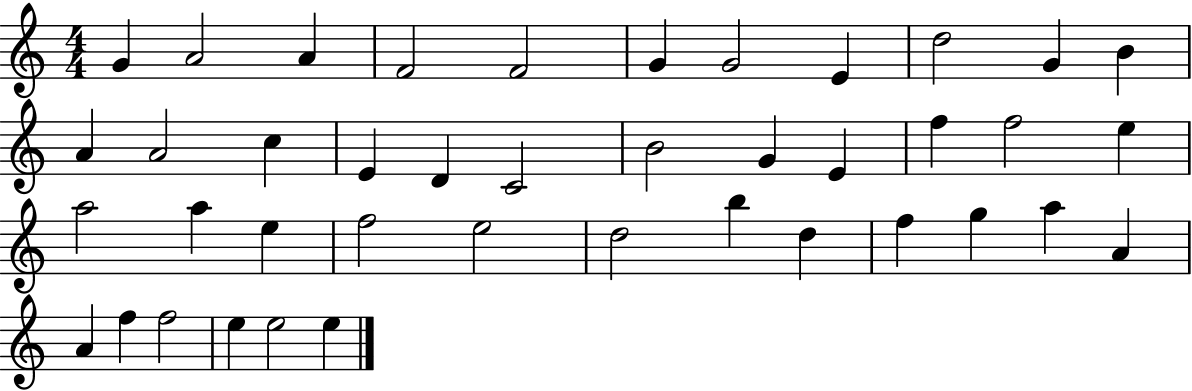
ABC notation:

X:1
T:
M:4/4
L:1/8
K:C
G2 A4 A2 | F4 F4 | G2 G4 E2 | d4 G2 B2 |
A2 A4 c2 | E2 D2 C4 | B4 G2 E2 | f2 f4 e2 |
a4 a2 e2 | f4 e4 | d4 b2 d2 | f2 g2 a2 A2 |
A2 f2 f4 | e2 e4 e2 |]